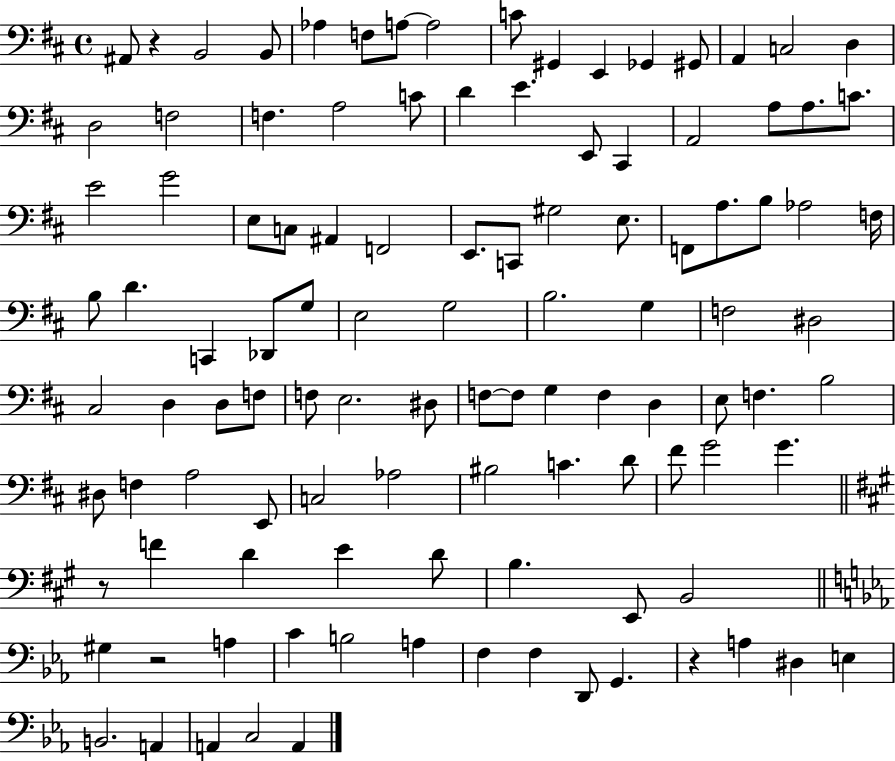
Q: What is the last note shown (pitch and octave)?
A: A2